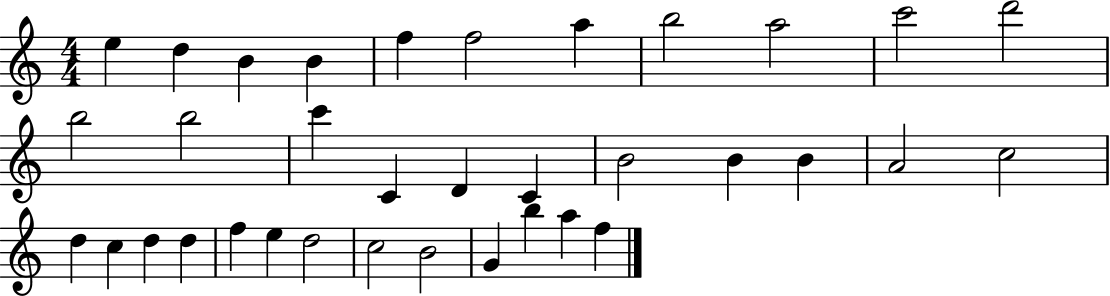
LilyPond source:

{
  \clef treble
  \numericTimeSignature
  \time 4/4
  \key c \major
  e''4 d''4 b'4 b'4 | f''4 f''2 a''4 | b''2 a''2 | c'''2 d'''2 | \break b''2 b''2 | c'''4 c'4 d'4 c'4 | b'2 b'4 b'4 | a'2 c''2 | \break d''4 c''4 d''4 d''4 | f''4 e''4 d''2 | c''2 b'2 | g'4 b''4 a''4 f''4 | \break \bar "|."
}